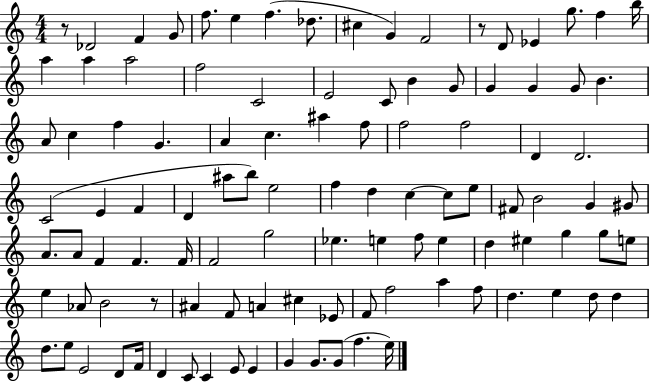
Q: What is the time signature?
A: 4/4